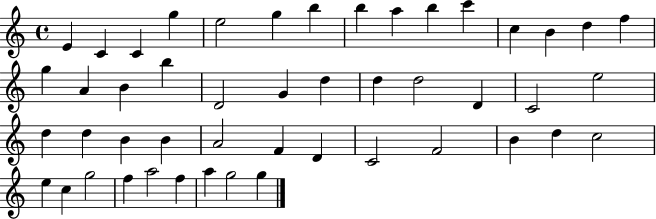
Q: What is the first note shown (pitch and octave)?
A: E4